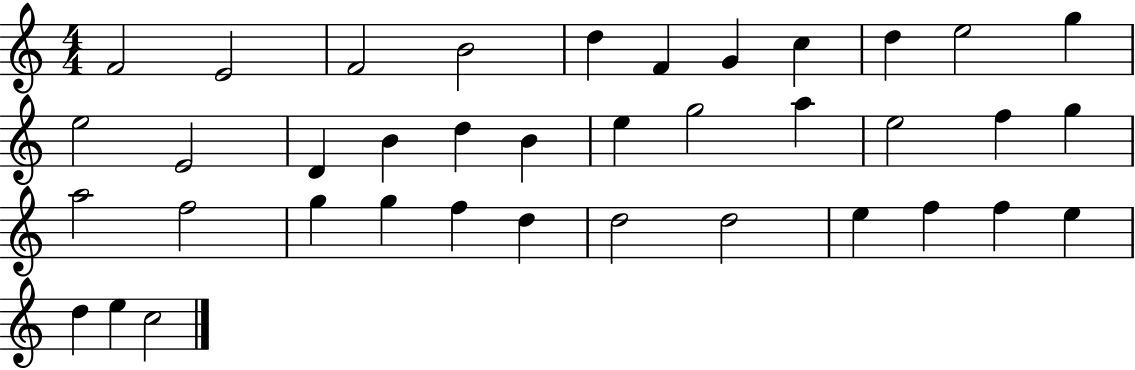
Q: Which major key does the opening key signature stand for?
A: C major